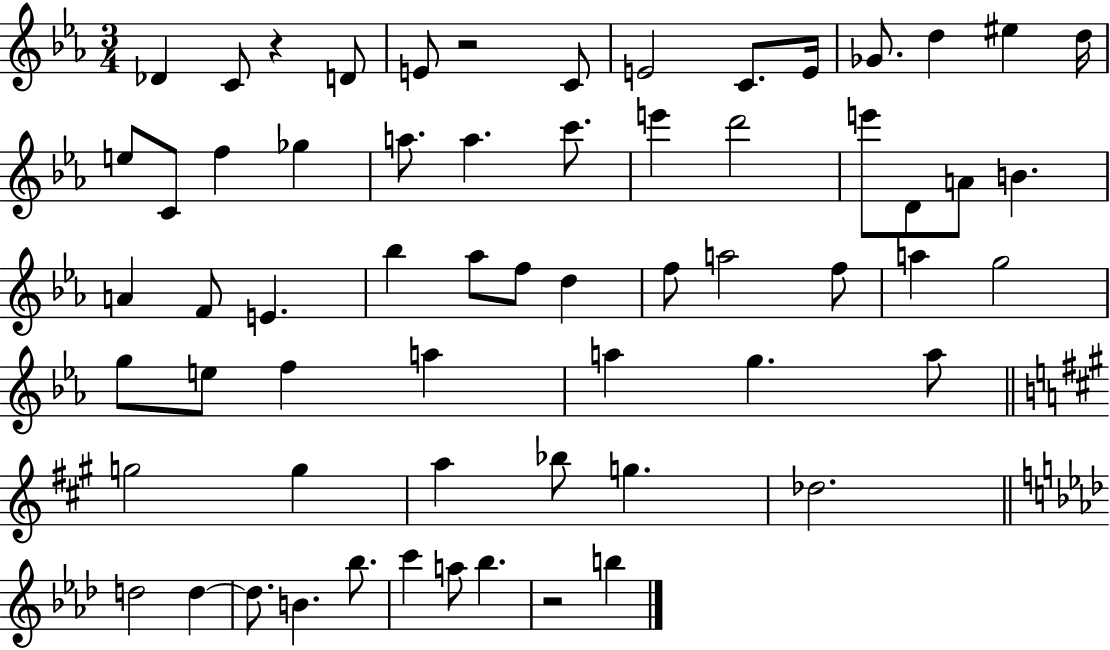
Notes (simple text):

Db4/q C4/e R/q D4/e E4/e R/h C4/e E4/h C4/e. E4/s Gb4/e. D5/q E#5/q D5/s E5/e C4/e F5/q Gb5/q A5/e. A5/q. C6/e. E6/q D6/h E6/e D4/e A4/e B4/q. A4/q F4/e E4/q. Bb5/q Ab5/e F5/e D5/q F5/e A5/h F5/e A5/q G5/h G5/e E5/e F5/q A5/q A5/q G5/q. A5/e G5/h G5/q A5/q Bb5/e G5/q. Db5/h. D5/h D5/q D5/e. B4/q. Bb5/e. C6/q A5/e Bb5/q. R/h B5/q